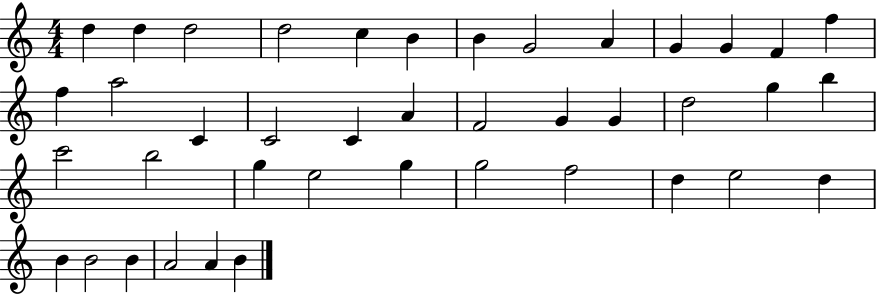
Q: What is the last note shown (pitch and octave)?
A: B4